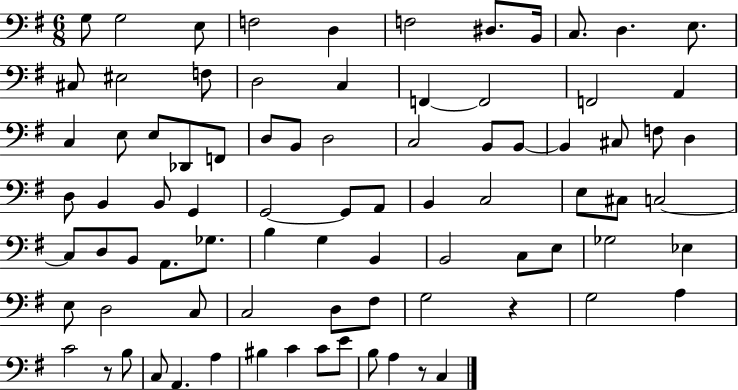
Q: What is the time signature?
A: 6/8